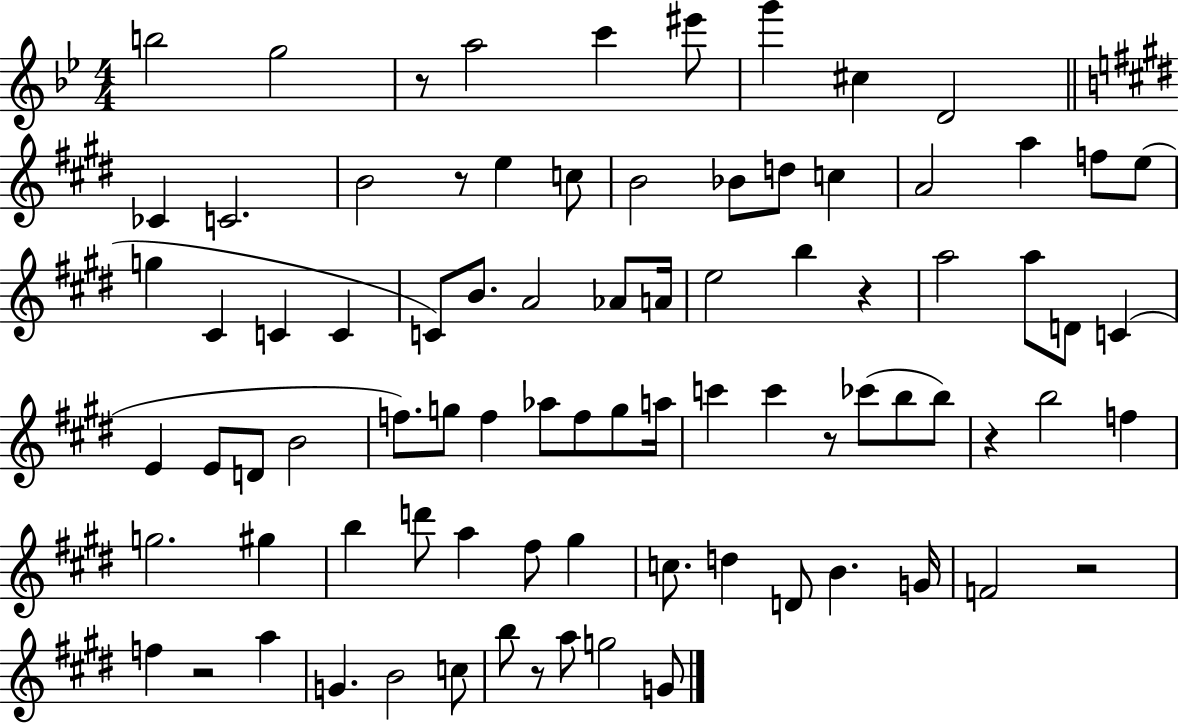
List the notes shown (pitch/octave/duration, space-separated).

B5/h G5/h R/e A5/h C6/q E#6/e G6/q C#5/q D4/h Cb4/q C4/h. B4/h R/e E5/q C5/e B4/h Bb4/e D5/e C5/q A4/h A5/q F5/e E5/e G5/q C#4/q C4/q C4/q C4/e B4/e. A4/h Ab4/e A4/s E5/h B5/q R/q A5/h A5/e D4/e C4/q E4/q E4/e D4/e B4/h F5/e. G5/e F5/q Ab5/e F5/e G5/e A5/s C6/q C6/q R/e Cb6/e B5/e B5/e R/q B5/h F5/q G5/h. G#5/q B5/q D6/e A5/q F#5/e G#5/q C5/e. D5/q D4/e B4/q. G4/s F4/h R/h F5/q R/h A5/q G4/q. B4/h C5/e B5/e R/e A5/e G5/h G4/e